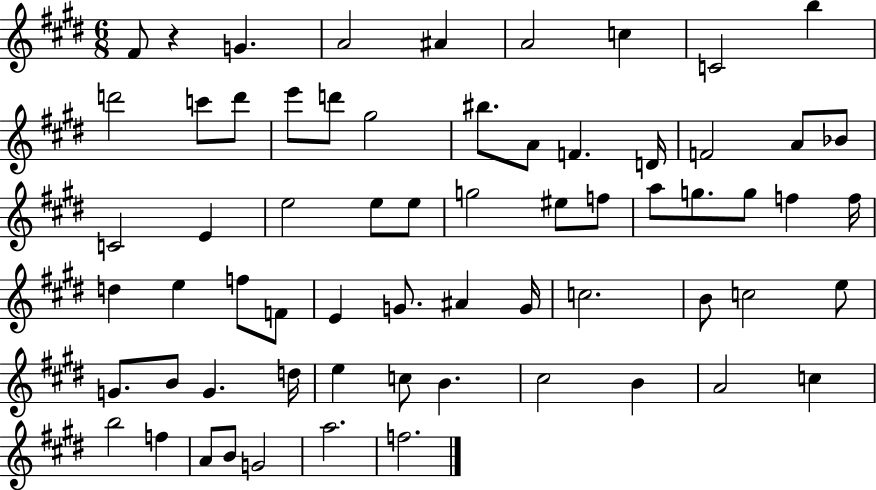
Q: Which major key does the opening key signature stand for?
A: E major